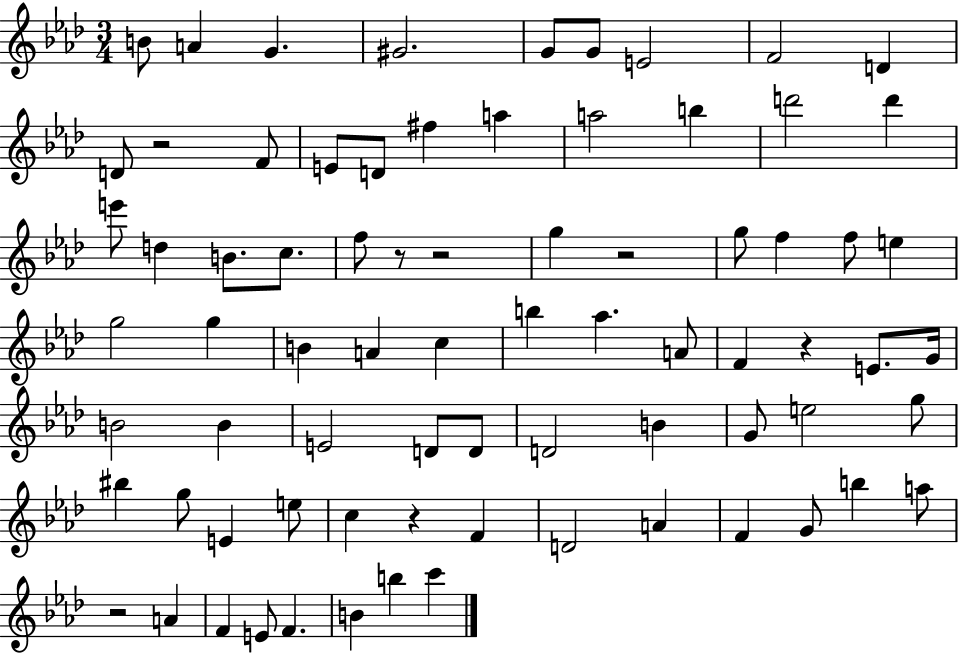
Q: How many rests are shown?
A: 7